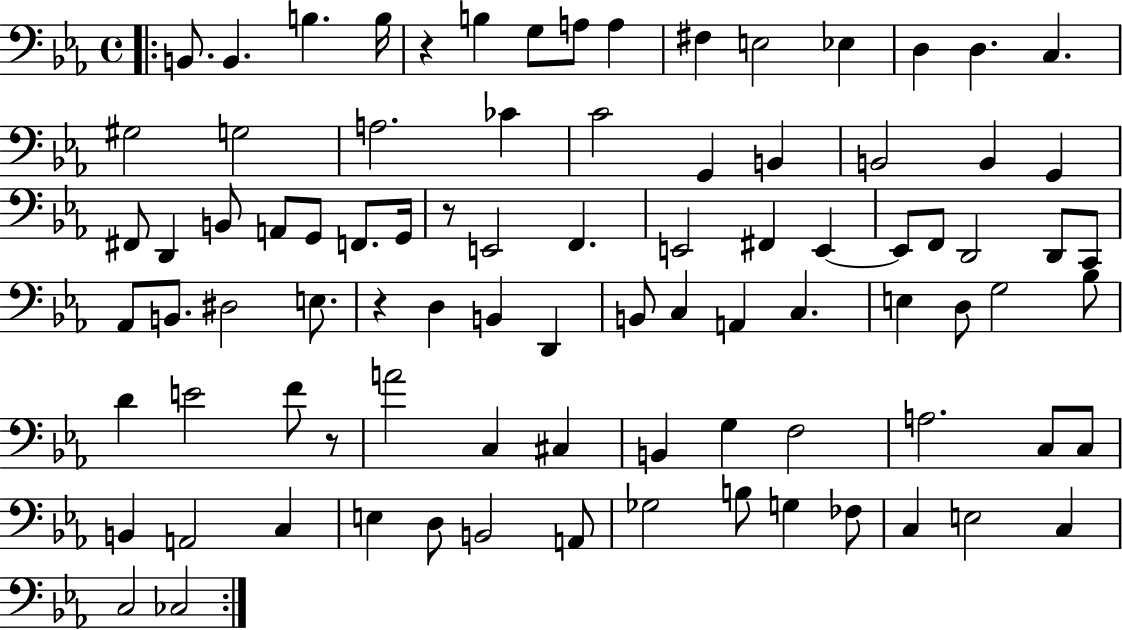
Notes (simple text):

B2/e. B2/q. B3/q. B3/s R/q B3/q G3/e A3/e A3/q F#3/q E3/h Eb3/q D3/q D3/q. C3/q. G#3/h G3/h A3/h. Cb4/q C4/h G2/q B2/q B2/h B2/q G2/q F#2/e D2/q B2/e A2/e G2/e F2/e. G2/s R/e E2/h F2/q. E2/h F#2/q E2/q E2/e F2/e D2/h D2/e C2/e Ab2/e B2/e. D#3/h E3/e. R/q D3/q B2/q D2/q B2/e C3/q A2/q C3/q. E3/q D3/e G3/h Bb3/e D4/q E4/h F4/e R/e A4/h C3/q C#3/q B2/q G3/q F3/h A3/h. C3/e C3/e B2/q A2/h C3/q E3/q D3/e B2/h A2/e Gb3/h B3/e G3/q Fb3/e C3/q E3/h C3/q C3/h Cb3/h